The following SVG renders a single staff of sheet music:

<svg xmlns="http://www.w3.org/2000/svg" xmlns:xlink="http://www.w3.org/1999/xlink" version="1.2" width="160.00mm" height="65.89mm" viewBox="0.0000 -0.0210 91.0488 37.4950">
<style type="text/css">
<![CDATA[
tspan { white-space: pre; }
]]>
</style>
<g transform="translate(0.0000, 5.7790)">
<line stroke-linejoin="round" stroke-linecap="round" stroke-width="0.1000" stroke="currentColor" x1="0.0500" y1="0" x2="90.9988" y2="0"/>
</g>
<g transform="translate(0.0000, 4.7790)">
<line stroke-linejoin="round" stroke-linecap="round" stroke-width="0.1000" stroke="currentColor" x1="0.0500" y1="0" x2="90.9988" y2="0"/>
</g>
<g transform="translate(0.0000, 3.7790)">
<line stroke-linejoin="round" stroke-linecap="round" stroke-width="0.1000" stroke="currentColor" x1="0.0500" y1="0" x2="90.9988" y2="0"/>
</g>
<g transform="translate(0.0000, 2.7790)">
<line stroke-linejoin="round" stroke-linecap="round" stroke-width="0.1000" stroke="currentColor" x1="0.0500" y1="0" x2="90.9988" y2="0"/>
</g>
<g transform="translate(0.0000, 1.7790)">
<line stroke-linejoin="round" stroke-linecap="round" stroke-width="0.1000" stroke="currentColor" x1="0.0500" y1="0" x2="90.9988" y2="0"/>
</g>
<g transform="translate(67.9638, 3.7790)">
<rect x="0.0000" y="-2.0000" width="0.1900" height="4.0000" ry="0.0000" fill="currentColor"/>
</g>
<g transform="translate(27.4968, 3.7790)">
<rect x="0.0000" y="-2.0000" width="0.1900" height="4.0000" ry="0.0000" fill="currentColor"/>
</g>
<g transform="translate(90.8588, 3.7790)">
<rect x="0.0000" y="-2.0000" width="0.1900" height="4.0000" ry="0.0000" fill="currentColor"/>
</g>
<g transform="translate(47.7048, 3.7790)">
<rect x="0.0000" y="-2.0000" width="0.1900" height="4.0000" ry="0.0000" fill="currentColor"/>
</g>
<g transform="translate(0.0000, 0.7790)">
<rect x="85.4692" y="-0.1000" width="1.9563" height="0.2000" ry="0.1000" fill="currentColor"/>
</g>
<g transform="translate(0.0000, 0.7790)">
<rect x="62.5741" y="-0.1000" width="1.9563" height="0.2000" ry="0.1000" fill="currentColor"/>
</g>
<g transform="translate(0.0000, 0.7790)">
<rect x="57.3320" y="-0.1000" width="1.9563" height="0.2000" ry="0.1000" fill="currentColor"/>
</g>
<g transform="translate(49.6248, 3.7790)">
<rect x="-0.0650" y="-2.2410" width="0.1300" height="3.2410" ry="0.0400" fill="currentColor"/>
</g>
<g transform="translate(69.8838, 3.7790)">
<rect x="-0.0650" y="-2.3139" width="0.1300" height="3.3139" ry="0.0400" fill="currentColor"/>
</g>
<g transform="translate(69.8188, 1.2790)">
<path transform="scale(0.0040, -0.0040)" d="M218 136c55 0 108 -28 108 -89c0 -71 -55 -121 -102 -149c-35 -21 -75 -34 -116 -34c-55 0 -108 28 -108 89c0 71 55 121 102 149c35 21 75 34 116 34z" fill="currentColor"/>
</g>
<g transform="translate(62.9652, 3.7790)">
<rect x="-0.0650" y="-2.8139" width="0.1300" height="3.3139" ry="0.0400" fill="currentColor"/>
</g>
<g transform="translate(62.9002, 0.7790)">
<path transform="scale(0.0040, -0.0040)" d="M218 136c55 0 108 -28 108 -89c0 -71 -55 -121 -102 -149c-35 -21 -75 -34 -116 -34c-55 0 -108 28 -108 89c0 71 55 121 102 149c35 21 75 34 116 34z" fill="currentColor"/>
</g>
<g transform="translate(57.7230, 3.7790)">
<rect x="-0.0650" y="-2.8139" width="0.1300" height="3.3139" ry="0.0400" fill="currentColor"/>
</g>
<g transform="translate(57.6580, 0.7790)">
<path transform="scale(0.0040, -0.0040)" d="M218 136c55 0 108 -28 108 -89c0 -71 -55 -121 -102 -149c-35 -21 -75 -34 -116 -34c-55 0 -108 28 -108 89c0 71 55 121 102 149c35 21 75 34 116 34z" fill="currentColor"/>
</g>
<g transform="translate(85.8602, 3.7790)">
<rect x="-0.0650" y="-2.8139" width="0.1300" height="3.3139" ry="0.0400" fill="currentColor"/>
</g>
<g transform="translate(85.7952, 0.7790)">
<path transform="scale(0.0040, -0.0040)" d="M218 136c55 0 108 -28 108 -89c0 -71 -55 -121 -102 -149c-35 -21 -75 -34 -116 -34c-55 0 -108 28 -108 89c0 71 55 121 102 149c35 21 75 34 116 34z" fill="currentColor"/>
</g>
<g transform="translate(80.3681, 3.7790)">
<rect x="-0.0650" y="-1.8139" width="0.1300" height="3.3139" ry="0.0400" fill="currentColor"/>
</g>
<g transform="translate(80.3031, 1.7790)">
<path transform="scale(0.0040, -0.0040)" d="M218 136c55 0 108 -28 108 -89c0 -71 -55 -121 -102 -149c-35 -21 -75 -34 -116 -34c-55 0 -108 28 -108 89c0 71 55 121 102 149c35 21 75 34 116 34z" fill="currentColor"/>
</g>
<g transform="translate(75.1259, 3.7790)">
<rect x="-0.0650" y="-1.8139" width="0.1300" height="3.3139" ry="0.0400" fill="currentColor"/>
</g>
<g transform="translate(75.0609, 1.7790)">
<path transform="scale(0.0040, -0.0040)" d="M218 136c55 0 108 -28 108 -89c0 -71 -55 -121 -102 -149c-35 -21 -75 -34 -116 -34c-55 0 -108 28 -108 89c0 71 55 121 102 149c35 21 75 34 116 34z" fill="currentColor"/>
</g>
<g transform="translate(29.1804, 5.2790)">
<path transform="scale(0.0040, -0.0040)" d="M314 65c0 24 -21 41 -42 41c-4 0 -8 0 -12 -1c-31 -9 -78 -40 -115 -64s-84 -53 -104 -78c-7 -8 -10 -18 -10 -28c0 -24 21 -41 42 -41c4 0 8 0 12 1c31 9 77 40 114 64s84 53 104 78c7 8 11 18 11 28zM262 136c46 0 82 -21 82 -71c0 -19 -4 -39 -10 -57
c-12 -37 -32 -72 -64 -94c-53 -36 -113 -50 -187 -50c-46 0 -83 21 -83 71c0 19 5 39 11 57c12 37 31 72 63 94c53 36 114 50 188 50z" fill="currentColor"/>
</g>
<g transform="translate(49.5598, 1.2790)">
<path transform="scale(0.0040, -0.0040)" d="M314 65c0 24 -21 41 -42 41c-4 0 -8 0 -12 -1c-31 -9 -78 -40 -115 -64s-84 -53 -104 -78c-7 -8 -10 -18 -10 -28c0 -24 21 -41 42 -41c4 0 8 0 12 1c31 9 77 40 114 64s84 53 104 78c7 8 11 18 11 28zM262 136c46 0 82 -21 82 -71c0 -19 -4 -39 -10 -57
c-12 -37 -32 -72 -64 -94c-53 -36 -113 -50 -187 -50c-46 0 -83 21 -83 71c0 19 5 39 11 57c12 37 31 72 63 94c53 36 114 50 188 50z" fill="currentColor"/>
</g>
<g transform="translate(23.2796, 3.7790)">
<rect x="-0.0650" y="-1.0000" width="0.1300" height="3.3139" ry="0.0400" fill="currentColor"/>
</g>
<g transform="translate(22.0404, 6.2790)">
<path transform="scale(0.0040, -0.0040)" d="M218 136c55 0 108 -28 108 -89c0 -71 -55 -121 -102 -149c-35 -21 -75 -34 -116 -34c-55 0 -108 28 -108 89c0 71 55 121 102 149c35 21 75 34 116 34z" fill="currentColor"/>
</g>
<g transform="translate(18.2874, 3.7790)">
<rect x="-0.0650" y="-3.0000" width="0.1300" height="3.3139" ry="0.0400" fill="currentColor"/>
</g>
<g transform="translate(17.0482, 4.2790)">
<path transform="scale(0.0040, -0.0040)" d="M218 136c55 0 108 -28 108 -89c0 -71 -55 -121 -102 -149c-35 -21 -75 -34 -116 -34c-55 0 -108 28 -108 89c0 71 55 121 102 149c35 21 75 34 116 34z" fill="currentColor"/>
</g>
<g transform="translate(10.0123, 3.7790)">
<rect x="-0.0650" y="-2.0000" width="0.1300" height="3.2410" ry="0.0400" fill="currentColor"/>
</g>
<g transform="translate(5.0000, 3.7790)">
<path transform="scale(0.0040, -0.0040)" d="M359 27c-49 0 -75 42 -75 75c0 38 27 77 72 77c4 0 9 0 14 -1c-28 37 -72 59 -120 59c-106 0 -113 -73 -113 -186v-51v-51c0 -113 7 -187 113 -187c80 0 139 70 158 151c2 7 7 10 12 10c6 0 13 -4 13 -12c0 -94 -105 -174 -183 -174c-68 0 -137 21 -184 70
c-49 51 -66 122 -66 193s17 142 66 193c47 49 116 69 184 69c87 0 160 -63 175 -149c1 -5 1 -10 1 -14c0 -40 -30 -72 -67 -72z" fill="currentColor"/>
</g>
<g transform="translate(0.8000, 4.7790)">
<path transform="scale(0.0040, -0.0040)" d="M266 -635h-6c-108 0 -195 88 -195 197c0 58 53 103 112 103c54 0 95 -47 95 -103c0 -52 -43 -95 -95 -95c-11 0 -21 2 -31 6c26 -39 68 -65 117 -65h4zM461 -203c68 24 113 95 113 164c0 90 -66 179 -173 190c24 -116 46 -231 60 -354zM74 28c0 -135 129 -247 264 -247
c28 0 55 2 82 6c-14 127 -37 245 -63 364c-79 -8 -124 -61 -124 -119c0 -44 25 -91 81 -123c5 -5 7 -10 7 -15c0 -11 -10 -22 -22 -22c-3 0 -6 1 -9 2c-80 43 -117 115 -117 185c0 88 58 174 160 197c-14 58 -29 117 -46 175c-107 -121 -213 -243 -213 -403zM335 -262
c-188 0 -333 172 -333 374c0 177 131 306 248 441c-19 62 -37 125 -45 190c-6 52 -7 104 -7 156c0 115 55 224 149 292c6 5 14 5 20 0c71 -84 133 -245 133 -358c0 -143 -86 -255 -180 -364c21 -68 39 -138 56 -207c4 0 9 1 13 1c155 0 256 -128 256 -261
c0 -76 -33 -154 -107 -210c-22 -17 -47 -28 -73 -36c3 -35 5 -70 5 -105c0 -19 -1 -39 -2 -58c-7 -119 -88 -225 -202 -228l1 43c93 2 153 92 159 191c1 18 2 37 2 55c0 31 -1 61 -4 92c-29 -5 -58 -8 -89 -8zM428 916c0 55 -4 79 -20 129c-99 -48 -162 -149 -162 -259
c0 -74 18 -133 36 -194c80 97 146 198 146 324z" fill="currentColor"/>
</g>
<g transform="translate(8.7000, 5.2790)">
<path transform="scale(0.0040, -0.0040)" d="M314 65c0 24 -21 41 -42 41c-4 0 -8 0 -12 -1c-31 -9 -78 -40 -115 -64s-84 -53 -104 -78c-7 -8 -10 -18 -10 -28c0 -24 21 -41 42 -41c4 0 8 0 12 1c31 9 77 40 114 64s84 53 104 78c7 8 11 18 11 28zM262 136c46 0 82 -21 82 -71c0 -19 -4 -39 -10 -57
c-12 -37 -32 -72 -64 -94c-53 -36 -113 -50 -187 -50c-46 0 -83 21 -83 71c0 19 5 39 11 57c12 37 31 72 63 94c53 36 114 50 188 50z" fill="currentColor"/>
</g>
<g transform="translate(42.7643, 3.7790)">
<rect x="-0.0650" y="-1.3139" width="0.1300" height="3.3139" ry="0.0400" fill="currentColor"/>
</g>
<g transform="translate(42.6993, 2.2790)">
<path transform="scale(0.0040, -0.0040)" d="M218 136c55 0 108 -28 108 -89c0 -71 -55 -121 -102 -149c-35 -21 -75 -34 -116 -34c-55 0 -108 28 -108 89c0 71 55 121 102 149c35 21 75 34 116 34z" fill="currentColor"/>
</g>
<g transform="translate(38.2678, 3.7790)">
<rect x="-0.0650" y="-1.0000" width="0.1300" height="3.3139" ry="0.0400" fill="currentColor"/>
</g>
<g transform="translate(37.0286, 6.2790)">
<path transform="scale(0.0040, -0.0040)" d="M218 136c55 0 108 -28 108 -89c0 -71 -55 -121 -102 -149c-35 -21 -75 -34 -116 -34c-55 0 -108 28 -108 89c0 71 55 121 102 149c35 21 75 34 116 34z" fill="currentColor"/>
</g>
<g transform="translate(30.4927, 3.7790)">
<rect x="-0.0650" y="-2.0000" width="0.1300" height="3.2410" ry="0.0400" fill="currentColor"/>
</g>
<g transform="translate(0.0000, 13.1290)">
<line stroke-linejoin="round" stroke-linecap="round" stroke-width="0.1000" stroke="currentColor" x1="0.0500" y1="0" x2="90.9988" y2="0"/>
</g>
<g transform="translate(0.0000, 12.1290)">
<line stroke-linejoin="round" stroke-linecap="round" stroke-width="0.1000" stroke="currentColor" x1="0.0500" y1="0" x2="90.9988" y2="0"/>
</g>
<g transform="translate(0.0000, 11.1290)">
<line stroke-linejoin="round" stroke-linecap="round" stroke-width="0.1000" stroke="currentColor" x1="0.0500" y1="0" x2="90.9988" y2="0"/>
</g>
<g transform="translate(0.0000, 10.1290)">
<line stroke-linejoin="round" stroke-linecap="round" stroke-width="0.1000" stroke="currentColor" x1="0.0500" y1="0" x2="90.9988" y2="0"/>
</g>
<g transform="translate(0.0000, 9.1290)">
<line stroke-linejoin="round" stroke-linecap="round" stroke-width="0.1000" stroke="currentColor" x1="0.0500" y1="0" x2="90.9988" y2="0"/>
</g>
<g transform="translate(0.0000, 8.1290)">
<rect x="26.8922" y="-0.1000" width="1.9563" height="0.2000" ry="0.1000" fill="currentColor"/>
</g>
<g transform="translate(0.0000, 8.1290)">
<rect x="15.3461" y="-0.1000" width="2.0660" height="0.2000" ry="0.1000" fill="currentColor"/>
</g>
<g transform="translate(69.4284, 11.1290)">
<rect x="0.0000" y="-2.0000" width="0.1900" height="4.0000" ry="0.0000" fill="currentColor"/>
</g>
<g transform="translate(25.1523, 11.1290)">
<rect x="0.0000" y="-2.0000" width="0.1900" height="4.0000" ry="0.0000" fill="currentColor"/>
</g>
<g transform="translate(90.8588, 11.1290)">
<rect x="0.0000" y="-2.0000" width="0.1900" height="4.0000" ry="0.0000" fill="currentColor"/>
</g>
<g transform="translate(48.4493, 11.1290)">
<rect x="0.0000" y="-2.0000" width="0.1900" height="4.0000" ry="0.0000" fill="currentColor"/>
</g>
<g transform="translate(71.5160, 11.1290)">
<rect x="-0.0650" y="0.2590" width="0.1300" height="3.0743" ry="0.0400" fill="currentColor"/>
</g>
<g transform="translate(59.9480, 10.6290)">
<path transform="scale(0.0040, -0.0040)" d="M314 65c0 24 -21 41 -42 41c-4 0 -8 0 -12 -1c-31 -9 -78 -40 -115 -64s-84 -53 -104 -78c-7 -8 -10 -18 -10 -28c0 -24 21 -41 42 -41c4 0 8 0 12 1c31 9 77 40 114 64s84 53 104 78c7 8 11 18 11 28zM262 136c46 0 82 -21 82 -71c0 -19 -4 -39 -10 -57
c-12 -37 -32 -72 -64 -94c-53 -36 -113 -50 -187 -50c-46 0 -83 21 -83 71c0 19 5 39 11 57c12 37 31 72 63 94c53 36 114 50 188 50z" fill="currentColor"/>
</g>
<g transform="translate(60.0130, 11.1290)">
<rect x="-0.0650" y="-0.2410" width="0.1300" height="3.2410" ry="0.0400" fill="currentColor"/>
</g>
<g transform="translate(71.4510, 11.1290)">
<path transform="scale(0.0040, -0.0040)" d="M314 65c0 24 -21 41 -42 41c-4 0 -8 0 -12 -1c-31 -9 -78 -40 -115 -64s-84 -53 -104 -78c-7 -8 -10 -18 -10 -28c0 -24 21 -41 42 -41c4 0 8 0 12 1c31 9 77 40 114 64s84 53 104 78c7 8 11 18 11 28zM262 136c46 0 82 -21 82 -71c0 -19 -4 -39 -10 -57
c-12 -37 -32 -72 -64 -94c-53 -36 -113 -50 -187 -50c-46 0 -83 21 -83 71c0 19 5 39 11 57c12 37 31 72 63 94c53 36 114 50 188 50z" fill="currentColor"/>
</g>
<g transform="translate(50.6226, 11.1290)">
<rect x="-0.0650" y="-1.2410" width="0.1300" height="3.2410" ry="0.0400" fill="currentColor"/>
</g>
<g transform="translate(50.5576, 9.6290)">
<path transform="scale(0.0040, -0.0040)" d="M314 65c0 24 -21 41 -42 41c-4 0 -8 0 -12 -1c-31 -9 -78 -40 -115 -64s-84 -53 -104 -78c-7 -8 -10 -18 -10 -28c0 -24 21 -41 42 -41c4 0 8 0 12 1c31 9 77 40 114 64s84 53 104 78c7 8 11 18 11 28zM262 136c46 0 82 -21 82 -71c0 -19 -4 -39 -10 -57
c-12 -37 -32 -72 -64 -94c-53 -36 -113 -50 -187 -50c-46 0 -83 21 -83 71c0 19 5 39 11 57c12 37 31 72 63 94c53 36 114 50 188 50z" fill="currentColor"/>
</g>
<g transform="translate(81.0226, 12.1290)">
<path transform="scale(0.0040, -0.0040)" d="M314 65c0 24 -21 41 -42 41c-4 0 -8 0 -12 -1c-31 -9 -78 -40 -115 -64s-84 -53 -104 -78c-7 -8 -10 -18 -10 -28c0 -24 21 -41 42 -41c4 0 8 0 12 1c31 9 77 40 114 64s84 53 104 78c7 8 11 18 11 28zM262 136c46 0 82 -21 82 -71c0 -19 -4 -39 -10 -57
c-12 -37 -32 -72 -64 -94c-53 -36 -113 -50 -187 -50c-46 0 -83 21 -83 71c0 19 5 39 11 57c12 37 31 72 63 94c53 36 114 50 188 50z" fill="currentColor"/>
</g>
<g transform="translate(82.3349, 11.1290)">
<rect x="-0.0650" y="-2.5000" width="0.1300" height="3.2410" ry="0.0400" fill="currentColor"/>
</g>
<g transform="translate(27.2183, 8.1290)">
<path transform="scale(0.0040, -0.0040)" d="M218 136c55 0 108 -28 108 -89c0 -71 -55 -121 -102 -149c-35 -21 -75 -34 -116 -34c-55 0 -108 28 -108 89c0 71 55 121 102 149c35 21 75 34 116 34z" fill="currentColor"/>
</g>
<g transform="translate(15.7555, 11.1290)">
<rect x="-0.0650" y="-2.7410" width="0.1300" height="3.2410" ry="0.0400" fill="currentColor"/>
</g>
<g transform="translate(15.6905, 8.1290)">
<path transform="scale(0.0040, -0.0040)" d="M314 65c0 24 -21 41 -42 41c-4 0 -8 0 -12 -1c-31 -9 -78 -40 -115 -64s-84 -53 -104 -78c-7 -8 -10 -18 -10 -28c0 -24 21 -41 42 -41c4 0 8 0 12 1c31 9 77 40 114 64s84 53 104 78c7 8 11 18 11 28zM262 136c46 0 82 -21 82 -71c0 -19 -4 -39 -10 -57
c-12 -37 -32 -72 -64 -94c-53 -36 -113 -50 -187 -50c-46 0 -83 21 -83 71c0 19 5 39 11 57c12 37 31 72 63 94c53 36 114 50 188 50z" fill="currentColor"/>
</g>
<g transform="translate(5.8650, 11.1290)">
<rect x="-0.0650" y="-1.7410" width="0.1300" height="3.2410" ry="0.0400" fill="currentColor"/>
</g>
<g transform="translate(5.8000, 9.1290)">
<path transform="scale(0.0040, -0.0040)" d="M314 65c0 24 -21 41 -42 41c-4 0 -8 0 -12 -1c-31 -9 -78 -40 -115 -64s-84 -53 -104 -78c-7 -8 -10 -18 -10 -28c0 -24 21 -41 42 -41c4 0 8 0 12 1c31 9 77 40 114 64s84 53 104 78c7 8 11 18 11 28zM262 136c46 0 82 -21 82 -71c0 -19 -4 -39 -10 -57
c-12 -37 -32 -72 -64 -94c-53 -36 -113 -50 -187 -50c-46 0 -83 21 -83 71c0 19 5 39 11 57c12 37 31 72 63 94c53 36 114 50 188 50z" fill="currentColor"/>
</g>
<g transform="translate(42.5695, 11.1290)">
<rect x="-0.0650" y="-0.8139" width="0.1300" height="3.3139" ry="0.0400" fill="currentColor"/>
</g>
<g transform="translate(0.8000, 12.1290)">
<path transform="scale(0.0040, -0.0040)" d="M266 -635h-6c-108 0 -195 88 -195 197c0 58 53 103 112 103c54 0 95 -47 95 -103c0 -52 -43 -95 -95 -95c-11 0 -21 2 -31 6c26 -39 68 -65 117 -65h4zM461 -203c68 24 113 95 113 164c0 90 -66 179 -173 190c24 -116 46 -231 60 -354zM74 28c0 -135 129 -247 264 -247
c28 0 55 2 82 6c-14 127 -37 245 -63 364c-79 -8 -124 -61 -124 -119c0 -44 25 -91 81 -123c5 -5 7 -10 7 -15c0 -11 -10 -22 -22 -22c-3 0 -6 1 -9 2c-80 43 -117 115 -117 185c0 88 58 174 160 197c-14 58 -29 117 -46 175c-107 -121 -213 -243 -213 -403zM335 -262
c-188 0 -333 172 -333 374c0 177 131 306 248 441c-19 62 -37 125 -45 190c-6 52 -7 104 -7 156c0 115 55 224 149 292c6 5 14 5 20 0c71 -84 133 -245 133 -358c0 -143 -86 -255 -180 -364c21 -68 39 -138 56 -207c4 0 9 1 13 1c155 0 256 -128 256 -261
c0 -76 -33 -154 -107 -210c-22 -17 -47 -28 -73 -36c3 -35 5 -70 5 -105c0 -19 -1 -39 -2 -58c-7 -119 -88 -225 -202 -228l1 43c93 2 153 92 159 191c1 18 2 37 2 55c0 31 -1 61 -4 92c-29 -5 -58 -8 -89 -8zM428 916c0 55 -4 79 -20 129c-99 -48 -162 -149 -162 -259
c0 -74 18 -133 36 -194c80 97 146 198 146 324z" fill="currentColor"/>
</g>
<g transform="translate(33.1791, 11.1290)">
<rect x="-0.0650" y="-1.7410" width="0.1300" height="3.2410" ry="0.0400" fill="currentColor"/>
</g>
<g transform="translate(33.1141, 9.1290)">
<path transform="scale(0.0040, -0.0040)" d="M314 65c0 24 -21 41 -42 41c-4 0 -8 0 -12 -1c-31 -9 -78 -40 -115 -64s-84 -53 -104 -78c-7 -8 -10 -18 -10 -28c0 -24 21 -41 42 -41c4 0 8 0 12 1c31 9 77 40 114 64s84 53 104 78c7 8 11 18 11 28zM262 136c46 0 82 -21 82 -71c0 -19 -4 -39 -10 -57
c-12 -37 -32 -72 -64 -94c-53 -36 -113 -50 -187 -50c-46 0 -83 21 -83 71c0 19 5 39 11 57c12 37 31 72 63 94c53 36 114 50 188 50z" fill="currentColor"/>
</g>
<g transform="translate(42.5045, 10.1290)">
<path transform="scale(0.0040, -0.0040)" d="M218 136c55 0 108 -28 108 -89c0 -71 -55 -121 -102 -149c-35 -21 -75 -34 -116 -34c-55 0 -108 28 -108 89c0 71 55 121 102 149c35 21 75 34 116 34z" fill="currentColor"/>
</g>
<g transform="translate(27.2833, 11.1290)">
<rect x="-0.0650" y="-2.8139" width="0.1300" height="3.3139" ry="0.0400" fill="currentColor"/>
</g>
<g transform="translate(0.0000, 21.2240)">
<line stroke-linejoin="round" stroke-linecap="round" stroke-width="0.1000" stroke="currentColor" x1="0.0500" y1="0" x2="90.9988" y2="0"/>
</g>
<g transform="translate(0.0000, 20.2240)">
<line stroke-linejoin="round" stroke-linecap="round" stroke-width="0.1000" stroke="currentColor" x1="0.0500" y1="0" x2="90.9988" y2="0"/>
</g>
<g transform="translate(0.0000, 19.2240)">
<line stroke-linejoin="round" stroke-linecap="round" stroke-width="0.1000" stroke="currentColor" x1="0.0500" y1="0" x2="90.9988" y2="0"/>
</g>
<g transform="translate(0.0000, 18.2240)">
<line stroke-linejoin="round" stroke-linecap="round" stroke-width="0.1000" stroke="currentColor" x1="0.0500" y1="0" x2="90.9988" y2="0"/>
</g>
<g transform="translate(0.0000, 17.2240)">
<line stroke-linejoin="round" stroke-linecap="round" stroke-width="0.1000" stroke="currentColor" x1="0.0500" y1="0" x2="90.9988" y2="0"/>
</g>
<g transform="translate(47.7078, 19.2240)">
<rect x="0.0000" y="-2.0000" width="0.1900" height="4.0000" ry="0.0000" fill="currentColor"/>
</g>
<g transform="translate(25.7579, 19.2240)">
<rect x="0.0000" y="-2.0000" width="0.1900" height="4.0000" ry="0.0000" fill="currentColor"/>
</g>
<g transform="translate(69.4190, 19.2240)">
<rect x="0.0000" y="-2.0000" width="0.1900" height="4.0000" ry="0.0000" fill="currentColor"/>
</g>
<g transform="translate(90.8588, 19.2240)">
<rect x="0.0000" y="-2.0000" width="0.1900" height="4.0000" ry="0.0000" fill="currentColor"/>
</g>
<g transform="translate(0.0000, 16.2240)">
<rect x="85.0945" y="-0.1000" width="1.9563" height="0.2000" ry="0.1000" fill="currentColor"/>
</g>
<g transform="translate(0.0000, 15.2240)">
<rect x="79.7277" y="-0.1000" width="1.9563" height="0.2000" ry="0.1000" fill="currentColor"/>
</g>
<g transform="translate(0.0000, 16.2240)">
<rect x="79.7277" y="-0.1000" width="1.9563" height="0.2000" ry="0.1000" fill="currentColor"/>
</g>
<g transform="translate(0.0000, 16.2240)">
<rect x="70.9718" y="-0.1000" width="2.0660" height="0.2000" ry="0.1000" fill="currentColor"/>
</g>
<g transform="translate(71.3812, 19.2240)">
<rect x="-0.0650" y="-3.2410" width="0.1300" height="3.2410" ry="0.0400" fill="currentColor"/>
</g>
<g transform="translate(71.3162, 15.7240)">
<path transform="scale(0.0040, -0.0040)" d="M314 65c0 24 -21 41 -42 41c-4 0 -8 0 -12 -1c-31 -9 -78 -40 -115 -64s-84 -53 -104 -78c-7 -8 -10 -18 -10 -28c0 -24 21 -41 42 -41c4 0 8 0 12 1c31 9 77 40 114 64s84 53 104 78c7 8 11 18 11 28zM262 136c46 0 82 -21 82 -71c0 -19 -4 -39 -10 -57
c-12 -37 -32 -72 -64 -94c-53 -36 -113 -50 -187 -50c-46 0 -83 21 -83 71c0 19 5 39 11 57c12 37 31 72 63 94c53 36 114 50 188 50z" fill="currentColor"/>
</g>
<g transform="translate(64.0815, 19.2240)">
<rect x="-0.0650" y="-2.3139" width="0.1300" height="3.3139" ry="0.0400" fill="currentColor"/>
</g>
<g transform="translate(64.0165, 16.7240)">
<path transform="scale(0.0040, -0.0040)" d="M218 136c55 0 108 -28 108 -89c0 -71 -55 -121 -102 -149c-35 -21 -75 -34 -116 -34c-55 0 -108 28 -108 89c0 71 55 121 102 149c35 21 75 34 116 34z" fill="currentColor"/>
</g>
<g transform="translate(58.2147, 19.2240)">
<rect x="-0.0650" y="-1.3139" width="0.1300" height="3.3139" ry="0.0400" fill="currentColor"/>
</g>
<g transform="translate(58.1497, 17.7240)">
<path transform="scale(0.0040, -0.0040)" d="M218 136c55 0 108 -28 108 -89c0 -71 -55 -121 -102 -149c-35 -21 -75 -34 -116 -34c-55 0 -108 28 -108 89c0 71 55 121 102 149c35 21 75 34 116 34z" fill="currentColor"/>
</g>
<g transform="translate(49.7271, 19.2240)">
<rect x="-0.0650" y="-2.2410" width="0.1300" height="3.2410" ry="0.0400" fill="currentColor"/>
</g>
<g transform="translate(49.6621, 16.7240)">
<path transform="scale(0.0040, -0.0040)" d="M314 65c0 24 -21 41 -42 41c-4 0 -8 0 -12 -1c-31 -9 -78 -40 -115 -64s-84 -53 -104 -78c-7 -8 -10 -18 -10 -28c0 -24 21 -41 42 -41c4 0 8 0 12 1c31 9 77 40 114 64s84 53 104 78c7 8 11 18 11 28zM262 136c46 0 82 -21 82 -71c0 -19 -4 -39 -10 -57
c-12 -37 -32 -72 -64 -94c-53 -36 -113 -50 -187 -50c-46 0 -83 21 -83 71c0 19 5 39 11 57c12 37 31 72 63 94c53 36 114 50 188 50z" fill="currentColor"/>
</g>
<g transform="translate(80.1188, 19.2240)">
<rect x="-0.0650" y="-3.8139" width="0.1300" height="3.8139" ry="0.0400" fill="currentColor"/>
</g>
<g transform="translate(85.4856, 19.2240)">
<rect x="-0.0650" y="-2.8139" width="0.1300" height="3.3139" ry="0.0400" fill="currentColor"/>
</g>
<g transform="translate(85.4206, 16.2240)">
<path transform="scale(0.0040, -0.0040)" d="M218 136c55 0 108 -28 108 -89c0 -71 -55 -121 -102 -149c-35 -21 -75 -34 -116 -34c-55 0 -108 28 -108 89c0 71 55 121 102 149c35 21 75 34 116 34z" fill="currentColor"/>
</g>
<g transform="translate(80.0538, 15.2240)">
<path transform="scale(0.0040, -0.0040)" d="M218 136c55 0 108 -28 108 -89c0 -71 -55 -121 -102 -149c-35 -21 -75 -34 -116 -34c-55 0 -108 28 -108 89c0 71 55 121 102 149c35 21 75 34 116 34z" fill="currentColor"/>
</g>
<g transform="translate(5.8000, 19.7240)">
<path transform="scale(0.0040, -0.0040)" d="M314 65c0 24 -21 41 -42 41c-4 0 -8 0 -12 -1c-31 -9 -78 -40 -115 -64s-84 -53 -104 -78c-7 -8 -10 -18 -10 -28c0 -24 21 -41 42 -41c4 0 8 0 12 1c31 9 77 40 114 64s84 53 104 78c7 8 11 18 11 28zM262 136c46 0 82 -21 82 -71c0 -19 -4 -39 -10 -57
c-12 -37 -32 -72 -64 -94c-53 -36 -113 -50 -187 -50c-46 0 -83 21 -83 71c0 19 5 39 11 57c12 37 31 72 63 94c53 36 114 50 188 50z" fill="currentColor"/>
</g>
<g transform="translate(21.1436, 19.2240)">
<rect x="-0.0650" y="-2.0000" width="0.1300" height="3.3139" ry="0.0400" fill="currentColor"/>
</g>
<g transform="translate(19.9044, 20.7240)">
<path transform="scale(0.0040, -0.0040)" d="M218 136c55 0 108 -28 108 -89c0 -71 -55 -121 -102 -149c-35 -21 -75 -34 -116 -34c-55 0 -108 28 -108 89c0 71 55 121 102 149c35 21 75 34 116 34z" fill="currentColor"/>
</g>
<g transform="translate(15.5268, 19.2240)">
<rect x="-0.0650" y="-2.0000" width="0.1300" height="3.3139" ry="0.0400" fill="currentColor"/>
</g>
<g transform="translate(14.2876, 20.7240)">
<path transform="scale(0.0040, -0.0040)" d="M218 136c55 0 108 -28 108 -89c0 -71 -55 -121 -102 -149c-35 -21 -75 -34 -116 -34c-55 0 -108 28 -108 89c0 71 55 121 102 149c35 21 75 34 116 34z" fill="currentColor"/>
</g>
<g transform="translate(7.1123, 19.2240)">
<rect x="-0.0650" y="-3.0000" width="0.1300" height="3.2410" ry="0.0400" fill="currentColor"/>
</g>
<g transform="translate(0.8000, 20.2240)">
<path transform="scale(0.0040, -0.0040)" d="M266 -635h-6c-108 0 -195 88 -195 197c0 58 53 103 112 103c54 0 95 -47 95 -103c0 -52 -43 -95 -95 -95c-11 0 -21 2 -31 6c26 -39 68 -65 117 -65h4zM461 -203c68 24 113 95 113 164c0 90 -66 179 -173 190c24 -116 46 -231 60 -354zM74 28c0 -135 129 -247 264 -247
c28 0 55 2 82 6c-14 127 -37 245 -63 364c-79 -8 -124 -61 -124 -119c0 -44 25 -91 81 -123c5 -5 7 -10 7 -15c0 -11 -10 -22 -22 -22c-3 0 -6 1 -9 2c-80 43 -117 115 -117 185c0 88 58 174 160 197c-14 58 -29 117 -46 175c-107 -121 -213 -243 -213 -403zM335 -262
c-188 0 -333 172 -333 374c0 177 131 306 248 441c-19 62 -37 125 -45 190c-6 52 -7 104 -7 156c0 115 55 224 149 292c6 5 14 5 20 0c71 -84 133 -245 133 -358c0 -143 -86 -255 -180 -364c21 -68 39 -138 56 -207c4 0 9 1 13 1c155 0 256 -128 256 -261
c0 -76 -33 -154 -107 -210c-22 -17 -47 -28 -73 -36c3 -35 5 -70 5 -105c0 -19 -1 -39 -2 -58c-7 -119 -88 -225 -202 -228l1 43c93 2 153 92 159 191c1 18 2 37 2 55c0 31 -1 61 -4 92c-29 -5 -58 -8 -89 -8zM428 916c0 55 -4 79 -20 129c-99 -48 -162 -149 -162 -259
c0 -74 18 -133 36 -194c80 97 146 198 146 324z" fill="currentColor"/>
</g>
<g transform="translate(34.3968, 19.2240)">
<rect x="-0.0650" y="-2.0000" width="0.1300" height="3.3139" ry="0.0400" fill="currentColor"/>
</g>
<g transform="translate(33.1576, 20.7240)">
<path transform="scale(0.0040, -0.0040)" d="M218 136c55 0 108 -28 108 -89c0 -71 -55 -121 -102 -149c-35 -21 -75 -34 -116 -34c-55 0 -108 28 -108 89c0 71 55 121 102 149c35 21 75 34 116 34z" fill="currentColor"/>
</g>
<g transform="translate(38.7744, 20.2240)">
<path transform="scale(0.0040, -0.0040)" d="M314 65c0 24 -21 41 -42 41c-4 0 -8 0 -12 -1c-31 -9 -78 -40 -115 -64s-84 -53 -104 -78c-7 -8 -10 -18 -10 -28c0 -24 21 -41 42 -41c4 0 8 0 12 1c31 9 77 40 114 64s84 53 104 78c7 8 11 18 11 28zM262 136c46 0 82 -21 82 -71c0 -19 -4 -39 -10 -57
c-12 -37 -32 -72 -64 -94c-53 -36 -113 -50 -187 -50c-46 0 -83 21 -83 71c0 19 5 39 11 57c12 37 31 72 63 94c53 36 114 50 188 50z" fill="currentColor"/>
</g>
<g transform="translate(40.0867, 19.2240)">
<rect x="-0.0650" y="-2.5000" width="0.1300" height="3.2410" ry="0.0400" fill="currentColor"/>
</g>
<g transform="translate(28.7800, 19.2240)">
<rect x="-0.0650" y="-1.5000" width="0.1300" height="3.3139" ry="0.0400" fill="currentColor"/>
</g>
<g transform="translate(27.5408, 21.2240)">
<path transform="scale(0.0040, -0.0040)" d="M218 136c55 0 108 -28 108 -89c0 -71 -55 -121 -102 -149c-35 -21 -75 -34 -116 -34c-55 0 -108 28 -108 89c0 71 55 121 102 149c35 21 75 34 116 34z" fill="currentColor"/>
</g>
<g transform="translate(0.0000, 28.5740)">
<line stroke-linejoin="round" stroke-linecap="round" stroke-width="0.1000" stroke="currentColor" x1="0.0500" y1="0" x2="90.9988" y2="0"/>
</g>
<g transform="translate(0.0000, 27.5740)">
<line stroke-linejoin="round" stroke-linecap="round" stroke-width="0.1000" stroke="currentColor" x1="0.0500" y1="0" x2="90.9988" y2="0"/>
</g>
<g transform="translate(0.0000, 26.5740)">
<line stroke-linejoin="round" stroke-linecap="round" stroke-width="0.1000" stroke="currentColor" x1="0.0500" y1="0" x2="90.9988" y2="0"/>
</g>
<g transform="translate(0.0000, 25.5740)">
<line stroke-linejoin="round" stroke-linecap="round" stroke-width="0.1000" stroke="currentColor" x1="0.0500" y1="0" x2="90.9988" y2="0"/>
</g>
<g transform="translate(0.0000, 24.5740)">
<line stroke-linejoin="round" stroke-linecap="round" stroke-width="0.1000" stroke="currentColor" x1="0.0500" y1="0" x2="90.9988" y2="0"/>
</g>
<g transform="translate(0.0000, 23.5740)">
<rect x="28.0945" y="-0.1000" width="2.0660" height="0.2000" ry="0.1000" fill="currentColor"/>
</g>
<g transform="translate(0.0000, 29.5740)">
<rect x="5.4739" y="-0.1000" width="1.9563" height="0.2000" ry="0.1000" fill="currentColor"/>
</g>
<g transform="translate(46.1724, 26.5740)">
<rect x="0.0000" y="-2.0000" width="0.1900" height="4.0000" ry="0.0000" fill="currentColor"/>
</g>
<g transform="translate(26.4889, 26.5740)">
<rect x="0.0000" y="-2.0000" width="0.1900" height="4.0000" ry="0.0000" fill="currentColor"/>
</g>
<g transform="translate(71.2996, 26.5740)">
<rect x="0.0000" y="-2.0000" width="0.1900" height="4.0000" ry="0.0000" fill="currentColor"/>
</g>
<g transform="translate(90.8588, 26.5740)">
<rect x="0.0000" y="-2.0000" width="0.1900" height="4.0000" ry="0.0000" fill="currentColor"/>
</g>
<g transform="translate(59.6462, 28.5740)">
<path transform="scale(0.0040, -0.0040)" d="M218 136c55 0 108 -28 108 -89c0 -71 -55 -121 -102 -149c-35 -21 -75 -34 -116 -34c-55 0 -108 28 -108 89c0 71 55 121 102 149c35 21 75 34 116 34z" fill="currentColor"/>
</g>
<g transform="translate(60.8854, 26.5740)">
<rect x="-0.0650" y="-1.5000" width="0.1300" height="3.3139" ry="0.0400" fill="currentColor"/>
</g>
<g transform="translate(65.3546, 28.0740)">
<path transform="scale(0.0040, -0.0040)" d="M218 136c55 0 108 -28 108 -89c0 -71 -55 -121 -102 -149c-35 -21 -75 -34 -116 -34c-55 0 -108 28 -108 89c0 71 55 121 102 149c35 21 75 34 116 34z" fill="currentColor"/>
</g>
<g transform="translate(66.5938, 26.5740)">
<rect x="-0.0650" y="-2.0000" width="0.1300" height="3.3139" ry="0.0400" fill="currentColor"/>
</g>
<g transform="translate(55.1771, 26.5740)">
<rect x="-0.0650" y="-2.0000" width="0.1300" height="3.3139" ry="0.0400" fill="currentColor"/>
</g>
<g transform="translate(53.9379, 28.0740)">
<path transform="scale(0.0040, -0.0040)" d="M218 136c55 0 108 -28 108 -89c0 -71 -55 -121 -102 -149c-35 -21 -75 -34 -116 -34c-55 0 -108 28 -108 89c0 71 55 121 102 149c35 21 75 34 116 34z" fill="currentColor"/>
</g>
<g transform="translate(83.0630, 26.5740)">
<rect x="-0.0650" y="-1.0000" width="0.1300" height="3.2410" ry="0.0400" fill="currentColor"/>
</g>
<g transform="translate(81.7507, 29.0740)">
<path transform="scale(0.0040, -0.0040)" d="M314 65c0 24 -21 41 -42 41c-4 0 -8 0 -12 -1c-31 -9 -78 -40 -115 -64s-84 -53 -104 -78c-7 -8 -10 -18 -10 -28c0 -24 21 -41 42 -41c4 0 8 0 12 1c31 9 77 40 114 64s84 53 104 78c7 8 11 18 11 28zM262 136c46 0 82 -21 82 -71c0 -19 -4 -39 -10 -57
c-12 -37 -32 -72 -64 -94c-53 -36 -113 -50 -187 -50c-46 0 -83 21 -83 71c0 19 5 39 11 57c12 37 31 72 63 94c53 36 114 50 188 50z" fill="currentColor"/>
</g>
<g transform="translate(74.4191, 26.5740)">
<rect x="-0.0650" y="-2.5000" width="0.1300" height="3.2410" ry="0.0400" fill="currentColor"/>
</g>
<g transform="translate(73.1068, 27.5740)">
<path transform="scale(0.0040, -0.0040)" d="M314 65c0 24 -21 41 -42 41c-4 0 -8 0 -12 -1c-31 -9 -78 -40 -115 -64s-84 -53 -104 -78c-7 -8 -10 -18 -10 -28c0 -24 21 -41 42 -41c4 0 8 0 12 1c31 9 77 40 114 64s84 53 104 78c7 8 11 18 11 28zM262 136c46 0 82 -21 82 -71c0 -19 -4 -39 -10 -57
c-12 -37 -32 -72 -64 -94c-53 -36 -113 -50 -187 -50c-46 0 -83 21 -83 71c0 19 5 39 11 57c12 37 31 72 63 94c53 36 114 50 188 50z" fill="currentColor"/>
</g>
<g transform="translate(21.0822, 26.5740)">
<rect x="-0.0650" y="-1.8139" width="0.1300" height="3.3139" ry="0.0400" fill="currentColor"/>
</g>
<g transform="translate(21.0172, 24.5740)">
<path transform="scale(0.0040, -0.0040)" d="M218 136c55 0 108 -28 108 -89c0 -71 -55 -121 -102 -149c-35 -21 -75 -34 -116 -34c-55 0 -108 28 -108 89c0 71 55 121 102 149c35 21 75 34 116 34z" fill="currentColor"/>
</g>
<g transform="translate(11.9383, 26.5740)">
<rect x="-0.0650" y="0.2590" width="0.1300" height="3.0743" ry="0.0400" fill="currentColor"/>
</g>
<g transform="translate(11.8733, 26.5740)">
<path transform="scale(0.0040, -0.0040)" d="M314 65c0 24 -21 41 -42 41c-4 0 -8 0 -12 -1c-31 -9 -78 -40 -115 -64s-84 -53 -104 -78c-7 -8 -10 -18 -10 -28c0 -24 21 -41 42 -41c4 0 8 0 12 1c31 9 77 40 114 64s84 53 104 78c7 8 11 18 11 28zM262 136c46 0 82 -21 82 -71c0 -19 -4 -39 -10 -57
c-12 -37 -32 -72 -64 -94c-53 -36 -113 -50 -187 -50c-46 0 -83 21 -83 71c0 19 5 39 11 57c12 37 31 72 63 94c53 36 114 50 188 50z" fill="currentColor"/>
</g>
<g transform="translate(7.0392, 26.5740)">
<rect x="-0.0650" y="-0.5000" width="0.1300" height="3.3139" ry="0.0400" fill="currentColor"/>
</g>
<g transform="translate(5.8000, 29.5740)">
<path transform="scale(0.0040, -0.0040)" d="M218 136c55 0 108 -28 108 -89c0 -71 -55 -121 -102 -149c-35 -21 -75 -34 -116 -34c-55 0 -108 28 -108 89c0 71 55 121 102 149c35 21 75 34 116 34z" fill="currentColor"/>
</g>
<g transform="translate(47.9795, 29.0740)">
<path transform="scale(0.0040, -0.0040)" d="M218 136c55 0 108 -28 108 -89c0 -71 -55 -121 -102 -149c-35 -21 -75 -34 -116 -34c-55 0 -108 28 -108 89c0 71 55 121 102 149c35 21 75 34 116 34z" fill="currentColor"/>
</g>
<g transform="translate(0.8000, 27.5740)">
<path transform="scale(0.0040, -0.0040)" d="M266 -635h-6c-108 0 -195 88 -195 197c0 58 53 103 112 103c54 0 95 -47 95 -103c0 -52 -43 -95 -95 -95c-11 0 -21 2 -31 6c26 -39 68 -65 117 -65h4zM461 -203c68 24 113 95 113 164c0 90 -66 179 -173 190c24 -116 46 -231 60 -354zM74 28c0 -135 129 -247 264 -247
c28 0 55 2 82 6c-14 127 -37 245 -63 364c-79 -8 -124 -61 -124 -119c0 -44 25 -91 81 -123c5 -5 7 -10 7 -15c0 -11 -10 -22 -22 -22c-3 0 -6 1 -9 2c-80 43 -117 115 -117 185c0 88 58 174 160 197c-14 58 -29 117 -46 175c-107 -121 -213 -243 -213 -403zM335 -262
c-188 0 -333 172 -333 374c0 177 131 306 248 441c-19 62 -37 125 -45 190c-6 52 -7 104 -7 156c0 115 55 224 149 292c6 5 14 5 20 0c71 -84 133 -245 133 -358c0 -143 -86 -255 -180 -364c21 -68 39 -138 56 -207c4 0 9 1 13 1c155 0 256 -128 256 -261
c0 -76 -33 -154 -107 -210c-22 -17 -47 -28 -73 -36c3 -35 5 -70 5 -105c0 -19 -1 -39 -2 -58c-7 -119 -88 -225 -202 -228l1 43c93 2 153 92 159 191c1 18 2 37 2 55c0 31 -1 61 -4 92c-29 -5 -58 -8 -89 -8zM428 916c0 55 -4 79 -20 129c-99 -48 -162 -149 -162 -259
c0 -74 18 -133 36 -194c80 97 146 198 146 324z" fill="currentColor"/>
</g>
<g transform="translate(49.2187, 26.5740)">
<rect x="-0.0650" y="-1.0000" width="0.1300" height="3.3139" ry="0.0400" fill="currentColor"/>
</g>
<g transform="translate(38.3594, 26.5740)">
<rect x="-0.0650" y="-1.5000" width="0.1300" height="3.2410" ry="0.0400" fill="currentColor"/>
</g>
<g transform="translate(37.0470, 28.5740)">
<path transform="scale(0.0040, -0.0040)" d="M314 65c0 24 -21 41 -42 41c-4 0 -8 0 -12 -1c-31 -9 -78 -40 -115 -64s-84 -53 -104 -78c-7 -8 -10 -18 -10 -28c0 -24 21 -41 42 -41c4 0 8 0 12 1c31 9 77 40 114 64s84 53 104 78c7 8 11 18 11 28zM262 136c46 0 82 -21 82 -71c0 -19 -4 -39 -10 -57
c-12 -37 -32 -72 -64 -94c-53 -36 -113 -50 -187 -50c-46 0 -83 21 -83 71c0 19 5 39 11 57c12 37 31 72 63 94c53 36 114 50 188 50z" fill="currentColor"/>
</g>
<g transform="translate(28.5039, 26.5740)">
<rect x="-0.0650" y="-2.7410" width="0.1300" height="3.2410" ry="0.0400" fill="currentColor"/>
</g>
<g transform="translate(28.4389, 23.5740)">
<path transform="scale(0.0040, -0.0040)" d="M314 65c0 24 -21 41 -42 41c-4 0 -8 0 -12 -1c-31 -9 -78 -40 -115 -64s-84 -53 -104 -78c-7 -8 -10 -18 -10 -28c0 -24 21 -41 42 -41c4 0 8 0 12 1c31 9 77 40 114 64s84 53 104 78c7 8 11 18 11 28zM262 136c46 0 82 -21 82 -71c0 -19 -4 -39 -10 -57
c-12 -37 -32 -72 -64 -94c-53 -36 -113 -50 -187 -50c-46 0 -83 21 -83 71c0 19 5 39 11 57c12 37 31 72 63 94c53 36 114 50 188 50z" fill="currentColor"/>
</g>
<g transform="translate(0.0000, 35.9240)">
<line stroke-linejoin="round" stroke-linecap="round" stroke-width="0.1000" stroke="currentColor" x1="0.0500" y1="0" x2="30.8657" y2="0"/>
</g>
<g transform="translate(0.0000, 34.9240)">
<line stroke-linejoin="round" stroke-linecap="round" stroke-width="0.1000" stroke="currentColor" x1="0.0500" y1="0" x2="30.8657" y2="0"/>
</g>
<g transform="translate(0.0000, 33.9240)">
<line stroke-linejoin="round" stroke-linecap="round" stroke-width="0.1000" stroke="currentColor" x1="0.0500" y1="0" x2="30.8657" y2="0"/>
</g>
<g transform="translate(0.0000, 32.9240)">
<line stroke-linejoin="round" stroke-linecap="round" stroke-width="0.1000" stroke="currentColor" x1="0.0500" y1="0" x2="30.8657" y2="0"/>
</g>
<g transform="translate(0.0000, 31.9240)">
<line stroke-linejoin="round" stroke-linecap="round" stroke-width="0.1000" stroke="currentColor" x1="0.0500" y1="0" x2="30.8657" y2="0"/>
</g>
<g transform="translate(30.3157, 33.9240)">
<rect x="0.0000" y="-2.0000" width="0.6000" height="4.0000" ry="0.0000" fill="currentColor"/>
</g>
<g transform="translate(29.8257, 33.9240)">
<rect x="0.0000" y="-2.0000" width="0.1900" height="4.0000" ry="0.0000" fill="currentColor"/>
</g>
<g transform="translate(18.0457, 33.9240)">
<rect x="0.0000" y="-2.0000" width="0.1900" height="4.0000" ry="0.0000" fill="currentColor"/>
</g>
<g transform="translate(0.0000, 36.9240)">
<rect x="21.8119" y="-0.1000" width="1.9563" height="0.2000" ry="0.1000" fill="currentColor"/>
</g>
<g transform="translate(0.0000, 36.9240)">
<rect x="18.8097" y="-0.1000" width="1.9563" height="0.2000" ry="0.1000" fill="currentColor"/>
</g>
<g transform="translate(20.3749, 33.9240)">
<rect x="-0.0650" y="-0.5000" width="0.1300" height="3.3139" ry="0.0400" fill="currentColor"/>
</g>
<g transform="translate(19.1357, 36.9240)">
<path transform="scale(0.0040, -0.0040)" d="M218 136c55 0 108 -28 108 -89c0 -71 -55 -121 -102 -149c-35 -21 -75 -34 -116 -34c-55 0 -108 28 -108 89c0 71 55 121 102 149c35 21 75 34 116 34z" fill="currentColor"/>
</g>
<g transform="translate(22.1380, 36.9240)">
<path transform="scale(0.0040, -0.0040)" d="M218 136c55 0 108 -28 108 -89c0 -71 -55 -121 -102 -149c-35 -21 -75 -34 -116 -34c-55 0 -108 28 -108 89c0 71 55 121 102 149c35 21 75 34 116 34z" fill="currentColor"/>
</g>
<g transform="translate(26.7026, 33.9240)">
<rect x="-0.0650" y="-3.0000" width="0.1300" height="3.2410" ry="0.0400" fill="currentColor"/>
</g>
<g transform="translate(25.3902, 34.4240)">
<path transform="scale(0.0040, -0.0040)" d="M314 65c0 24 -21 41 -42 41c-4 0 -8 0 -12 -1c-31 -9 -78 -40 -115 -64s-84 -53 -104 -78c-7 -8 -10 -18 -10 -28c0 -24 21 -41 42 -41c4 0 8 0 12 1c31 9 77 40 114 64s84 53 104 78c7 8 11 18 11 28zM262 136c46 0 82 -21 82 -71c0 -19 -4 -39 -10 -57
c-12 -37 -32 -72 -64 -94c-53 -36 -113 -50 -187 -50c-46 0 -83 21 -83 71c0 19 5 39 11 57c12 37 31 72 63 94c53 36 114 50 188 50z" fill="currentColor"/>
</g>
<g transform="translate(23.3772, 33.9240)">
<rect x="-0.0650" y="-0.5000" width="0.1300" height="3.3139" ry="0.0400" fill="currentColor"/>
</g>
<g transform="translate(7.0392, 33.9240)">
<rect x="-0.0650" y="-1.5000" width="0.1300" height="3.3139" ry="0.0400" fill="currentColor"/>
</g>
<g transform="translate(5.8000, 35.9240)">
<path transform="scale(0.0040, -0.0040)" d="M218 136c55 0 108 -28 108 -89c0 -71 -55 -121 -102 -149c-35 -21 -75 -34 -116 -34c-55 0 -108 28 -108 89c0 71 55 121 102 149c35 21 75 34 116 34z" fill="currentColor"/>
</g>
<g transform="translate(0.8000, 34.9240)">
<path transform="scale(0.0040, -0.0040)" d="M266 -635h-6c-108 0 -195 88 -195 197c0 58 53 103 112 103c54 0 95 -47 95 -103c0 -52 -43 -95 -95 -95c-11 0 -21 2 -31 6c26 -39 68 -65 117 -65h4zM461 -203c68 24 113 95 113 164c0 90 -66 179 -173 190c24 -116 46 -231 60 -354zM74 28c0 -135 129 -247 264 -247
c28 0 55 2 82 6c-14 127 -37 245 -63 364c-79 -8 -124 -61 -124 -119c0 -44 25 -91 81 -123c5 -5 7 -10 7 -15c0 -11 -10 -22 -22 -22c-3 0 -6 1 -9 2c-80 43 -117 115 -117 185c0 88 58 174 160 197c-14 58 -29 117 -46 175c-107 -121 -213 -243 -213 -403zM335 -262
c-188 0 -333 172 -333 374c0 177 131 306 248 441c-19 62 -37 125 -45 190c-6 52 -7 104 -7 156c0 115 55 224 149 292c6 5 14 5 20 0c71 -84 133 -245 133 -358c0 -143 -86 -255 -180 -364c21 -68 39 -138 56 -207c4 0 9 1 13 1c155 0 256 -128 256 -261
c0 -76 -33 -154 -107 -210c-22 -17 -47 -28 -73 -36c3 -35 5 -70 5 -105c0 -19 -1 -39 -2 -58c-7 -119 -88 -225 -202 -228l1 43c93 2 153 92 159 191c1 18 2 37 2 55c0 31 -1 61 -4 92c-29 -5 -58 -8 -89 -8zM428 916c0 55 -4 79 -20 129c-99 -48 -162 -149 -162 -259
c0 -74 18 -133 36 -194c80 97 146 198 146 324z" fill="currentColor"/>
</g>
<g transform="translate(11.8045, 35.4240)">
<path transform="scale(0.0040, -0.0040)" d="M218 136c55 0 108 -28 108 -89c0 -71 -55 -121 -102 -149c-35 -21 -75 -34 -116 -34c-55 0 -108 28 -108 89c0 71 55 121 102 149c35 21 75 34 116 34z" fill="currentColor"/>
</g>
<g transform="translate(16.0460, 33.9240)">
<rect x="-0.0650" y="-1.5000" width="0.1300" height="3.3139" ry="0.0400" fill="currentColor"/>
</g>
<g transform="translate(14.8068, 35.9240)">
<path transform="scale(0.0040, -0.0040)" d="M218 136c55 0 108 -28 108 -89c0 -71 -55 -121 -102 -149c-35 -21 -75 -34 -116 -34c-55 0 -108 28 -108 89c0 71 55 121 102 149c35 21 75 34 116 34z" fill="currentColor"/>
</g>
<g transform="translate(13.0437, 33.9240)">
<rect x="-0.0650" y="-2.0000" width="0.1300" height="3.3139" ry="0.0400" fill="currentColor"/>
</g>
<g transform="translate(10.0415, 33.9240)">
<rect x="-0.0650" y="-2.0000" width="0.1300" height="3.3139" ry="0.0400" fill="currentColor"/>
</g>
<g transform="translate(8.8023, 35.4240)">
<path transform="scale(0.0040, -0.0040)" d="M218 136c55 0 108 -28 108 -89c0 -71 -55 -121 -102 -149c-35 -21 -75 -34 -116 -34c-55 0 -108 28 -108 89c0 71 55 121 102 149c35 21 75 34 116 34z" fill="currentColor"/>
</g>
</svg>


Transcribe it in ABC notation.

X:1
T:
M:C
L:1/8
K:C
F4 A2 D2 | F4 D2 e2 | g4 a2 a2 | g2 f2 f2 a2 |
f4 a4 | a2 f4 d2 | e4 c4 | B4 G4 |
A4 F2 F2 | E2 F2 G4 | g4 e2 g2 | b4 c'2 a2 |
C2 B4 f2 | a4 E4 | D2 F2 E2 F2 | G4 D4 |
E2 F2 F2 E2 | C2 C2 A4 |]